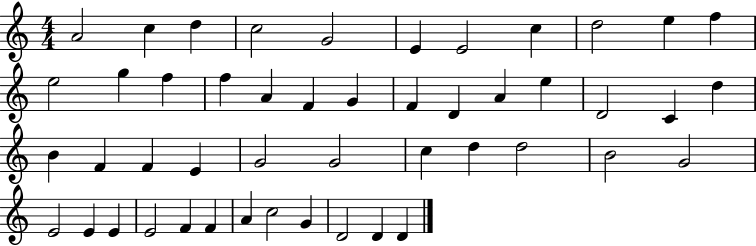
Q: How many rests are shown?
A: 0